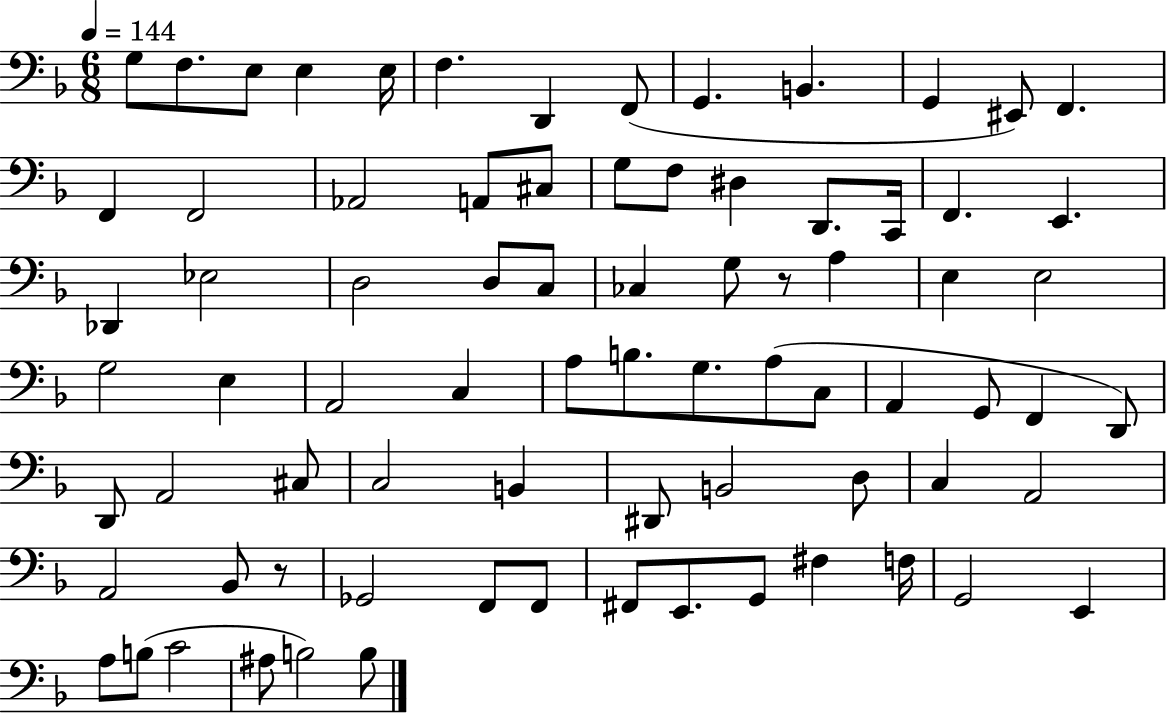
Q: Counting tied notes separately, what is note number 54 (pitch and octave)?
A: D#2